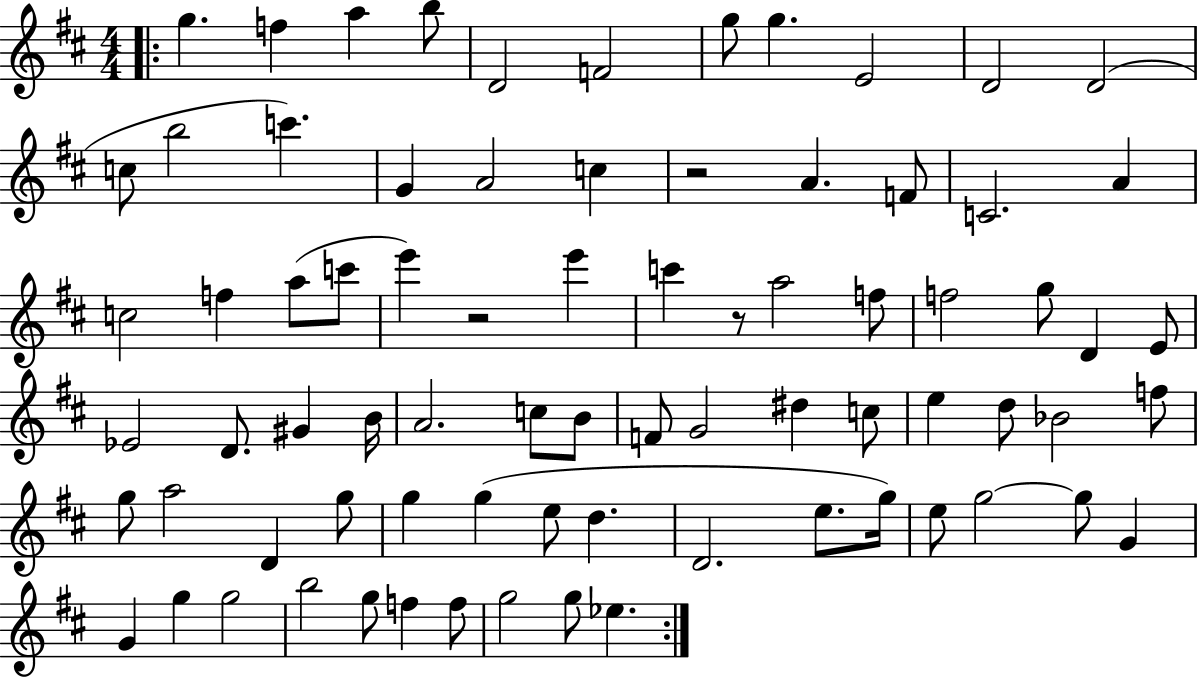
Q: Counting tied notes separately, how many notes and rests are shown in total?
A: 77